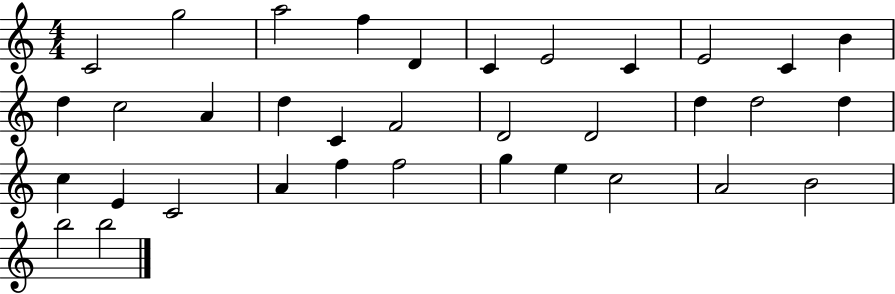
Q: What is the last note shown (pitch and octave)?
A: B5